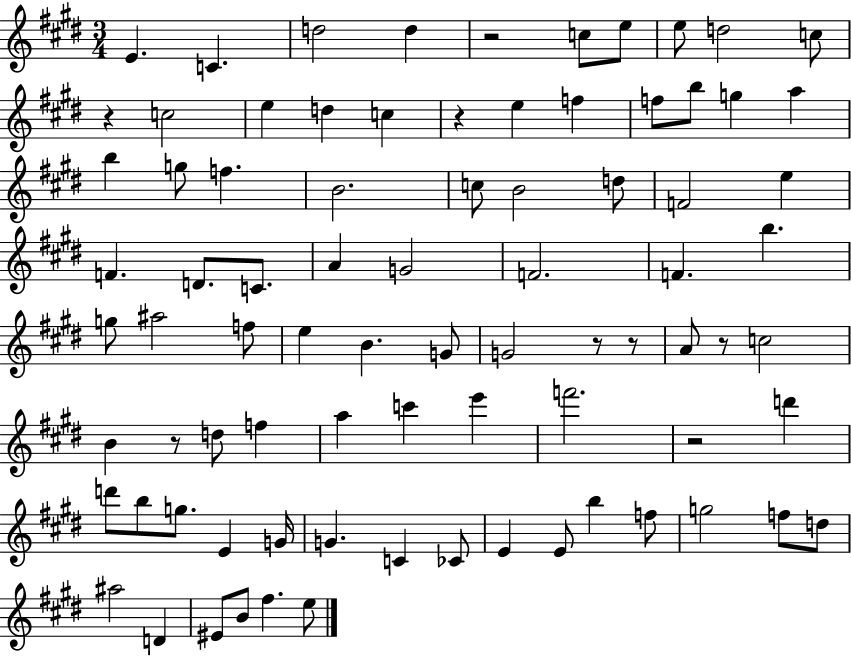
X:1
T:
M:3/4
L:1/8
K:E
E3 =C3 | =d4 =d2 | z4 =c e | e =d4 =c |
z2 =c4 | e2 =d2 =c2 | z2 e2 =f2 | =f b =g2 a2 |
b2 =g =f3 | B6 | =c B4 =d | =F4 e2 |
=F3 =D3/2 =C3/2 | A2 =G4 | =F6 | =F3 b3 |
=g ^a4 =f | e2 B3 =G | =G4 z z | A z =c4 |
B2 z =d =f2 | a2 =c'2 e'2 | =f'6 | z4 =d'2 |
=d' b =g3/2 E2 =G/2 | =G3 =C2 _C | E2 E b2 =f | =g4 =f =d |
^a4 =D2 | ^E B f3 =e |]